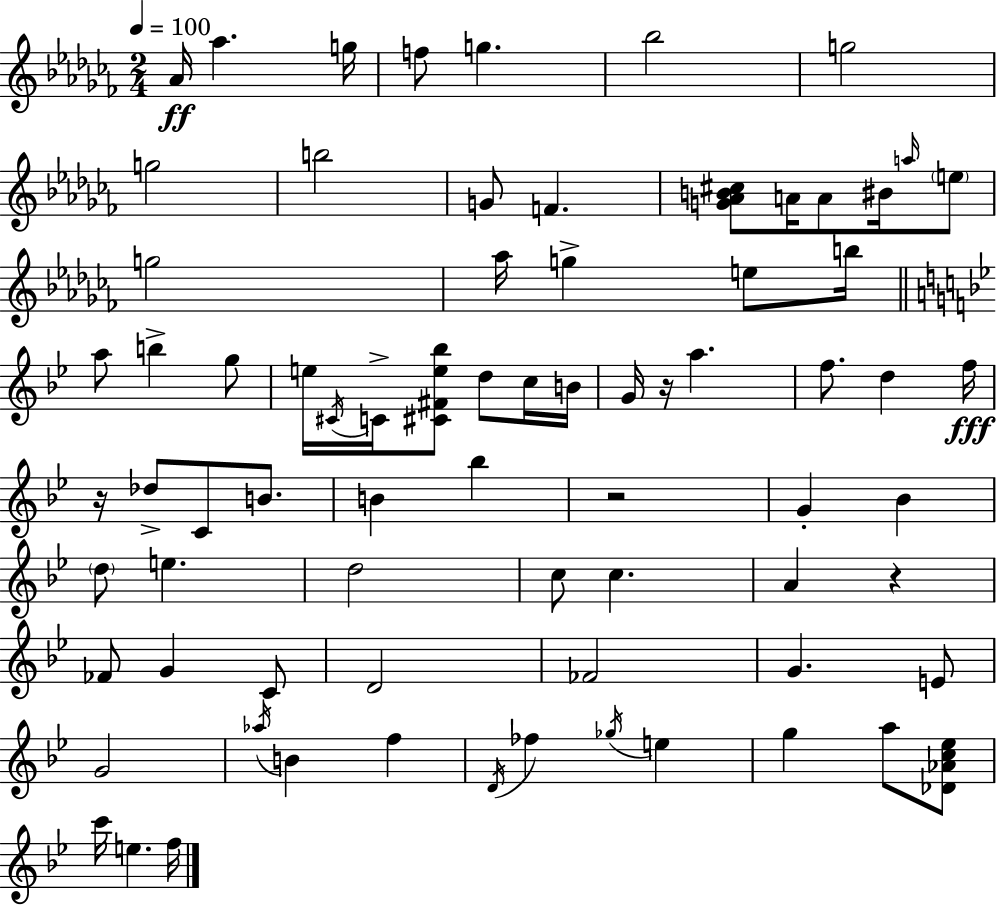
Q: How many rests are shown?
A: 4